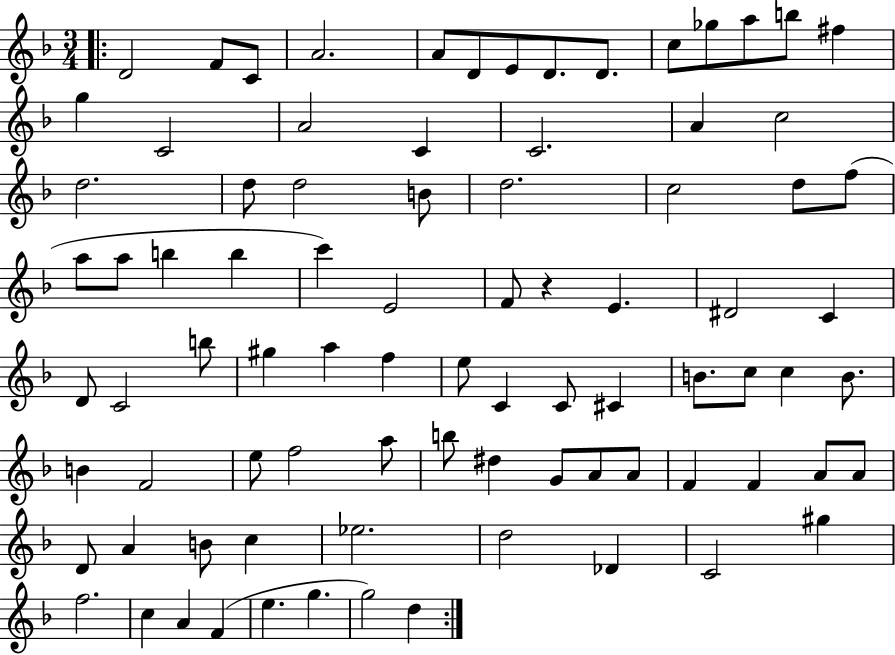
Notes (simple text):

D4/h F4/e C4/e A4/h. A4/e D4/e E4/e D4/e. D4/e. C5/e Gb5/e A5/e B5/e F#5/q G5/q C4/h A4/h C4/q C4/h. A4/q C5/h D5/h. D5/e D5/h B4/e D5/h. C5/h D5/e F5/e A5/e A5/e B5/q B5/q C6/q E4/h F4/e R/q E4/q. D#4/h C4/q D4/e C4/h B5/e G#5/q A5/q F5/q E5/e C4/q C4/e C#4/q B4/e. C5/e C5/q B4/e. B4/q F4/h E5/e F5/h A5/e B5/e D#5/q G4/e A4/e A4/e F4/q F4/q A4/e A4/e D4/e A4/q B4/e C5/q Eb5/h. D5/h Db4/q C4/h G#5/q F5/h. C5/q A4/q F4/q E5/q. G5/q. G5/h D5/q